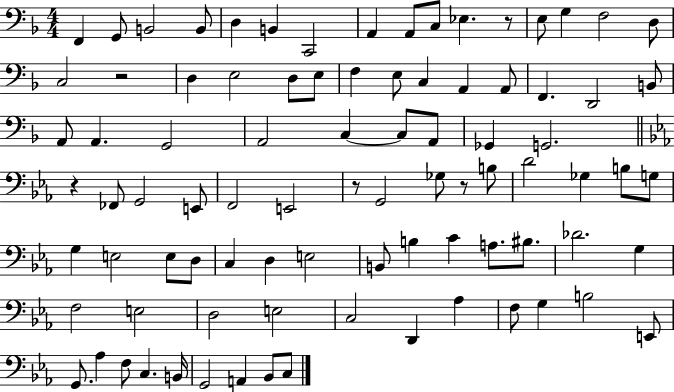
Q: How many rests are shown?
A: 5